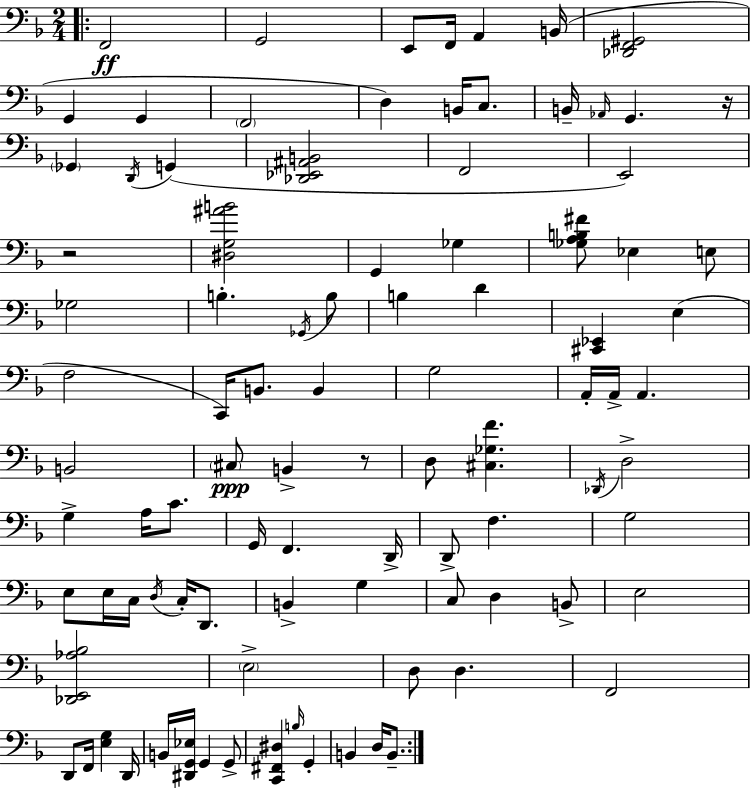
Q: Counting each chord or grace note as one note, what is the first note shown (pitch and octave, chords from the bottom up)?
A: F2